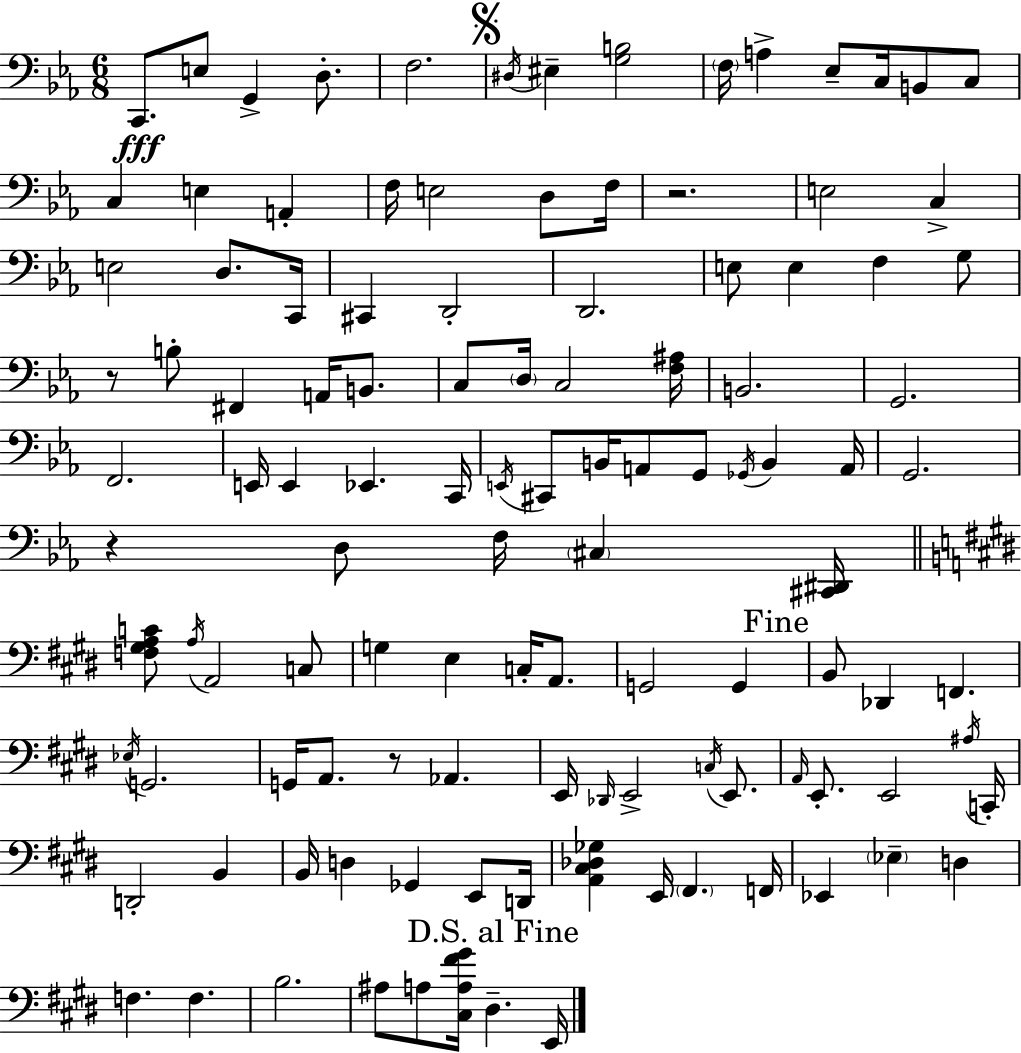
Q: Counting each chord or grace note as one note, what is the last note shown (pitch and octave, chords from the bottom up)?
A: E2